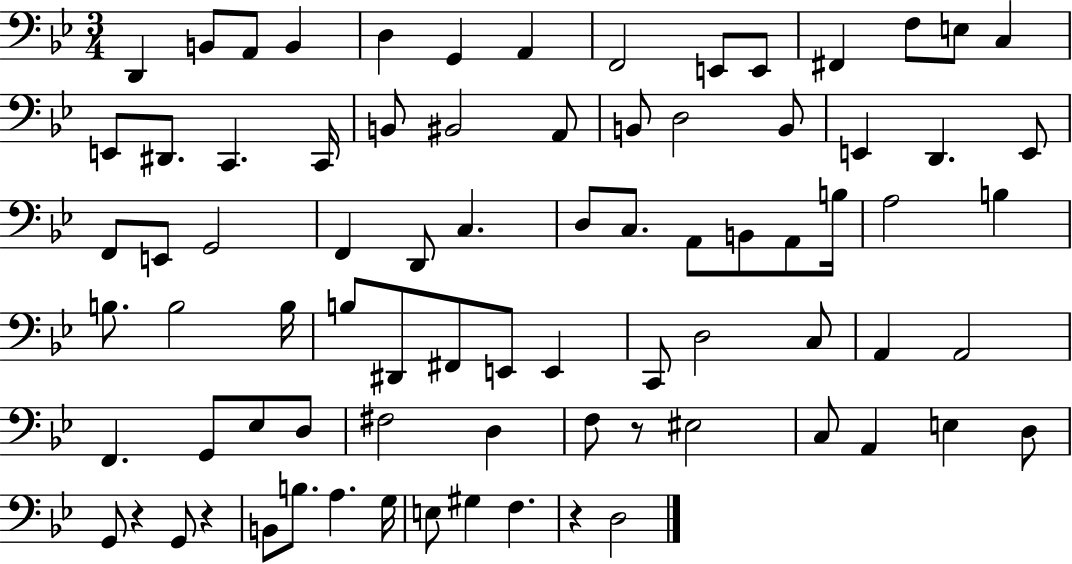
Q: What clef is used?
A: bass